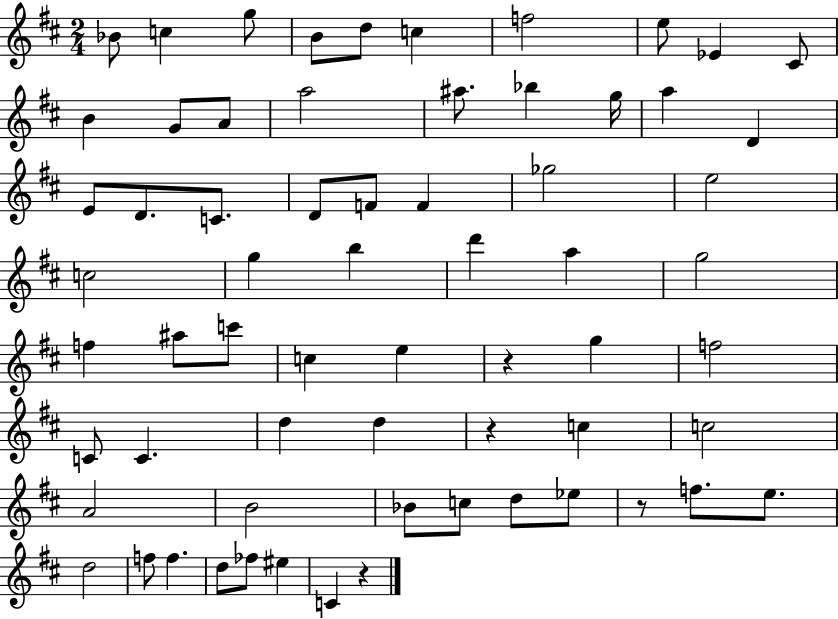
{
  \clef treble
  \numericTimeSignature
  \time 2/4
  \key d \major
  bes'8 c''4 g''8 | b'8 d''8 c''4 | f''2 | e''8 ees'4 cis'8 | \break b'4 g'8 a'8 | a''2 | ais''8. bes''4 g''16 | a''4 d'4 | \break e'8 d'8. c'8. | d'8 f'8 f'4 | ges''2 | e''2 | \break c''2 | g''4 b''4 | d'''4 a''4 | g''2 | \break f''4 ais''8 c'''8 | c''4 e''4 | r4 g''4 | f''2 | \break c'8 c'4. | d''4 d''4 | r4 c''4 | c''2 | \break a'2 | b'2 | bes'8 c''8 d''8 ees''8 | r8 f''8. e''8. | \break d''2 | f''8 f''4. | d''8 fes''8 eis''4 | c'4 r4 | \break \bar "|."
}